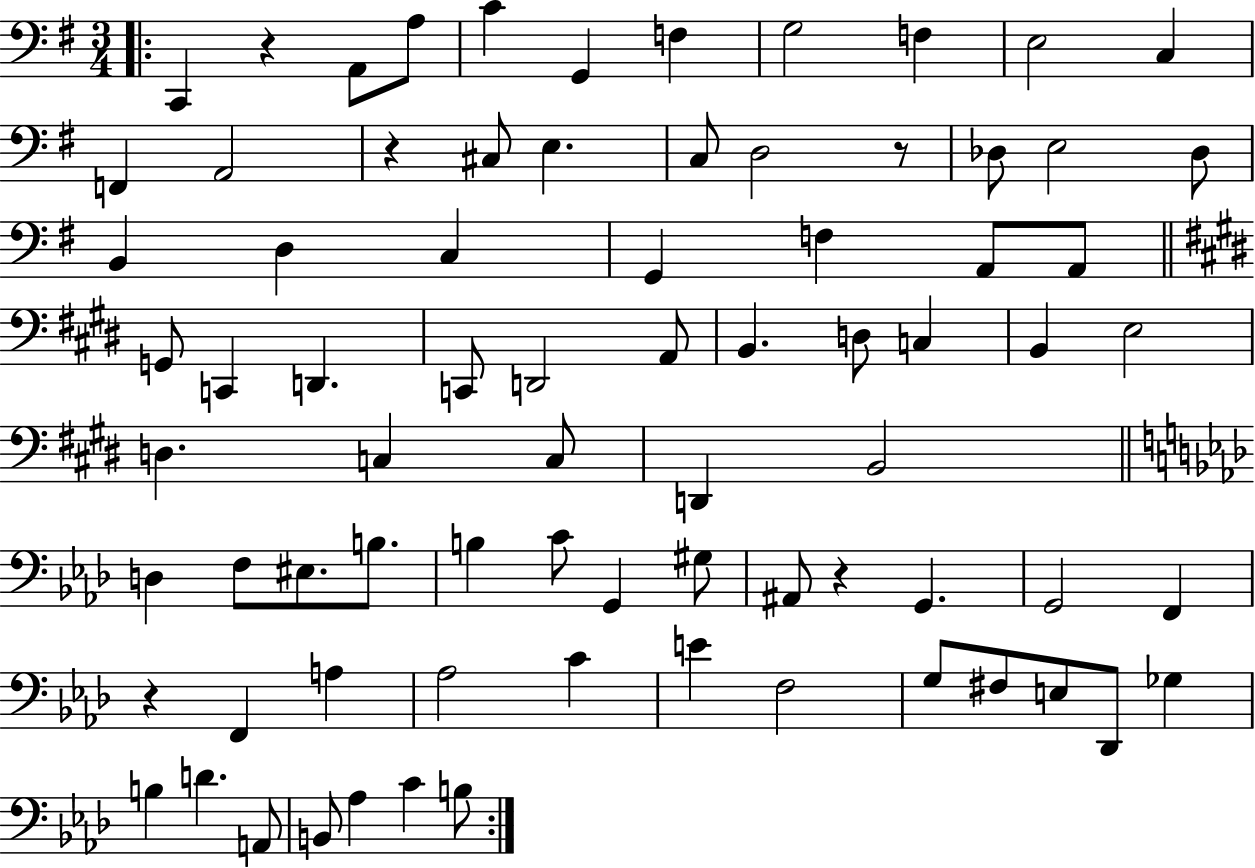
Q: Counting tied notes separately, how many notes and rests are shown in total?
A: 77